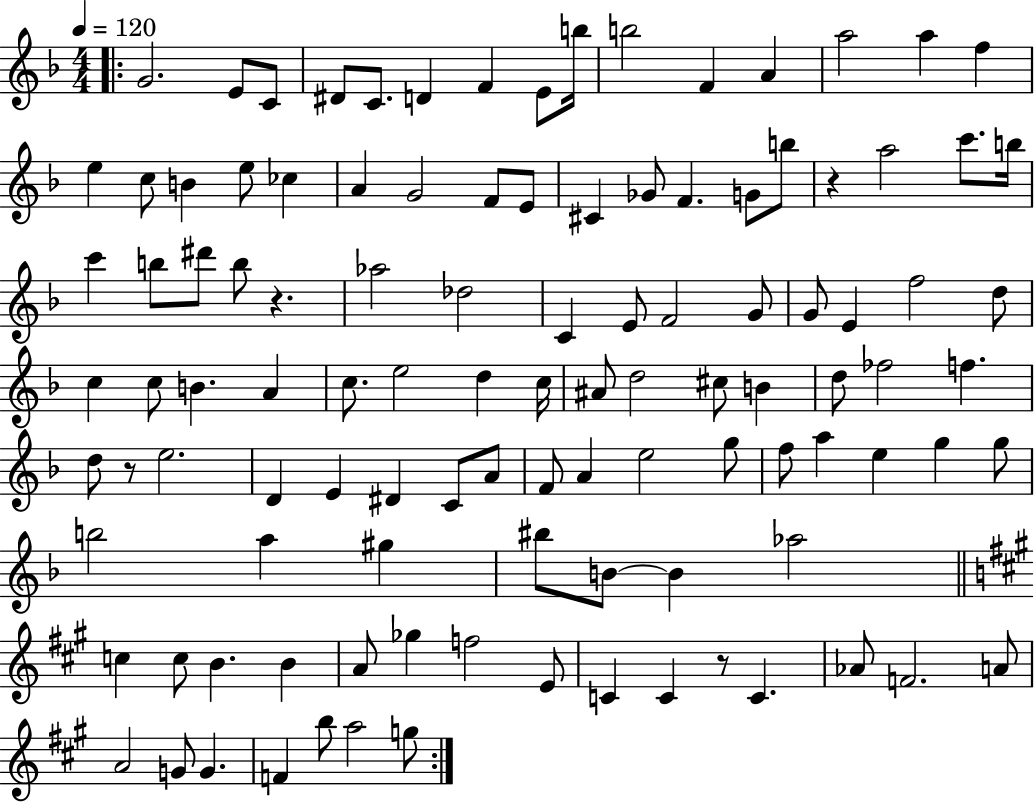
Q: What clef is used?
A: treble